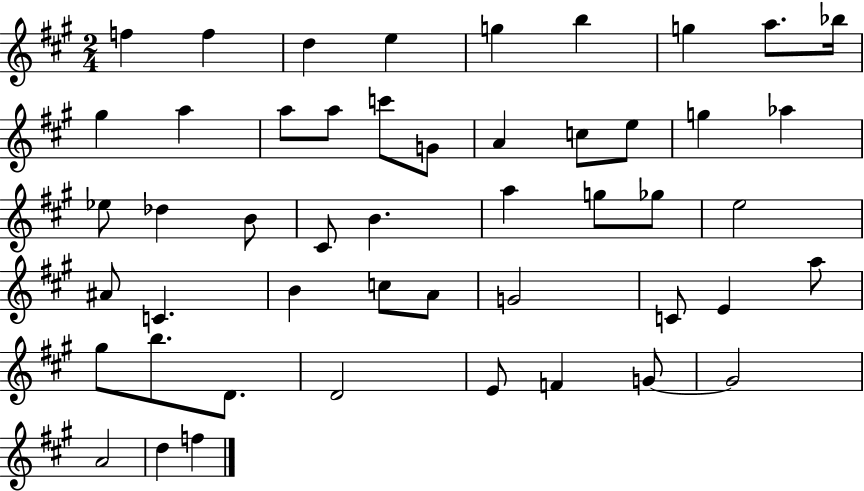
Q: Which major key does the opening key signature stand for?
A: A major